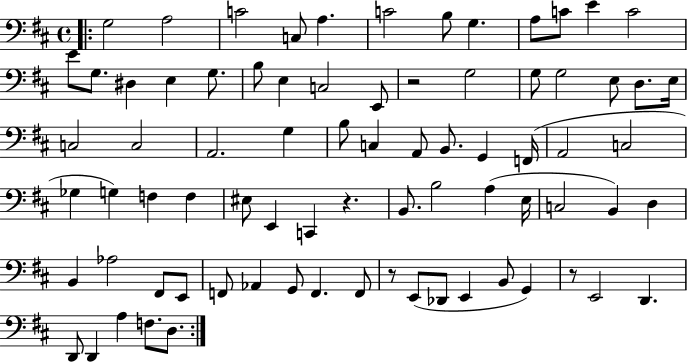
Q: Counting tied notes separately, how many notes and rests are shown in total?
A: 78